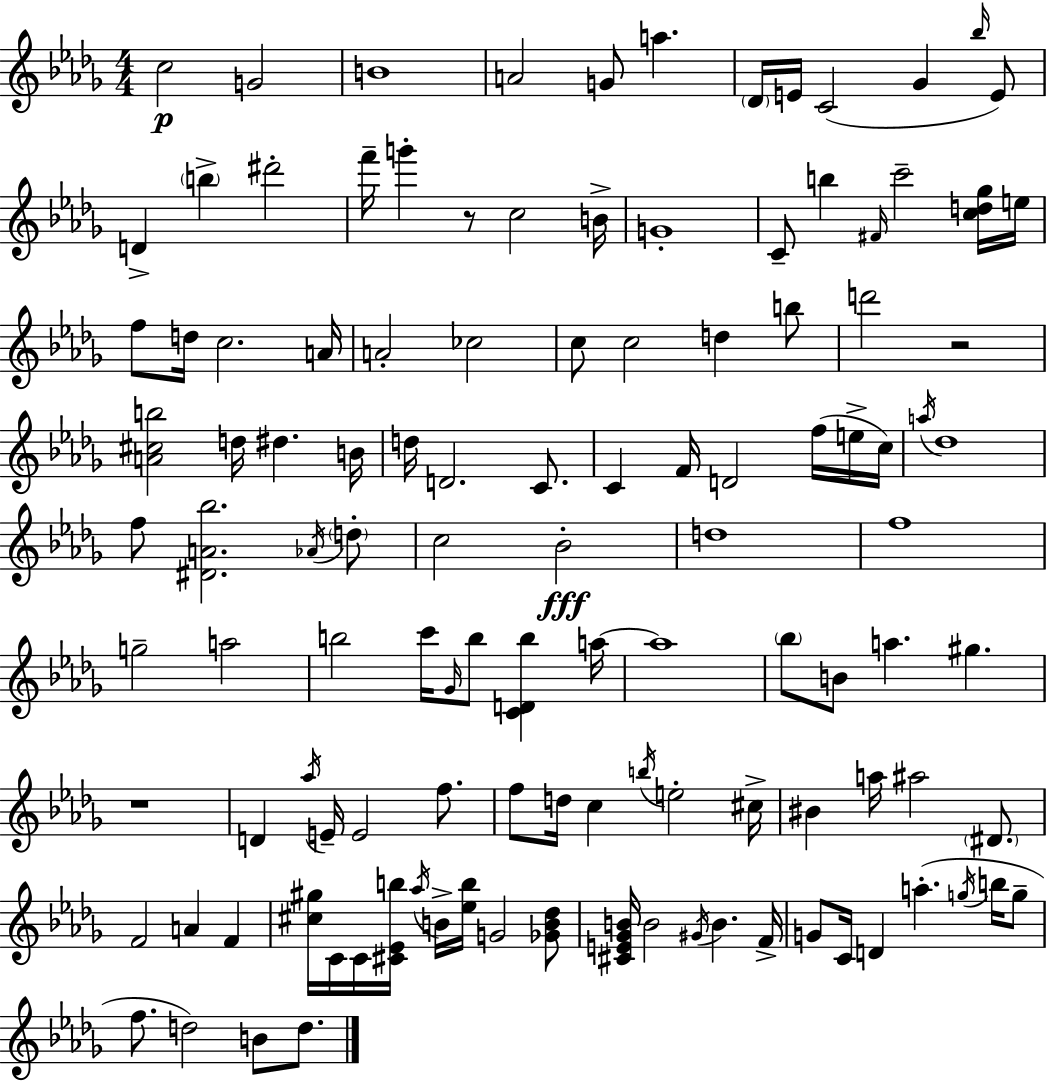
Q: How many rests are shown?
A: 3